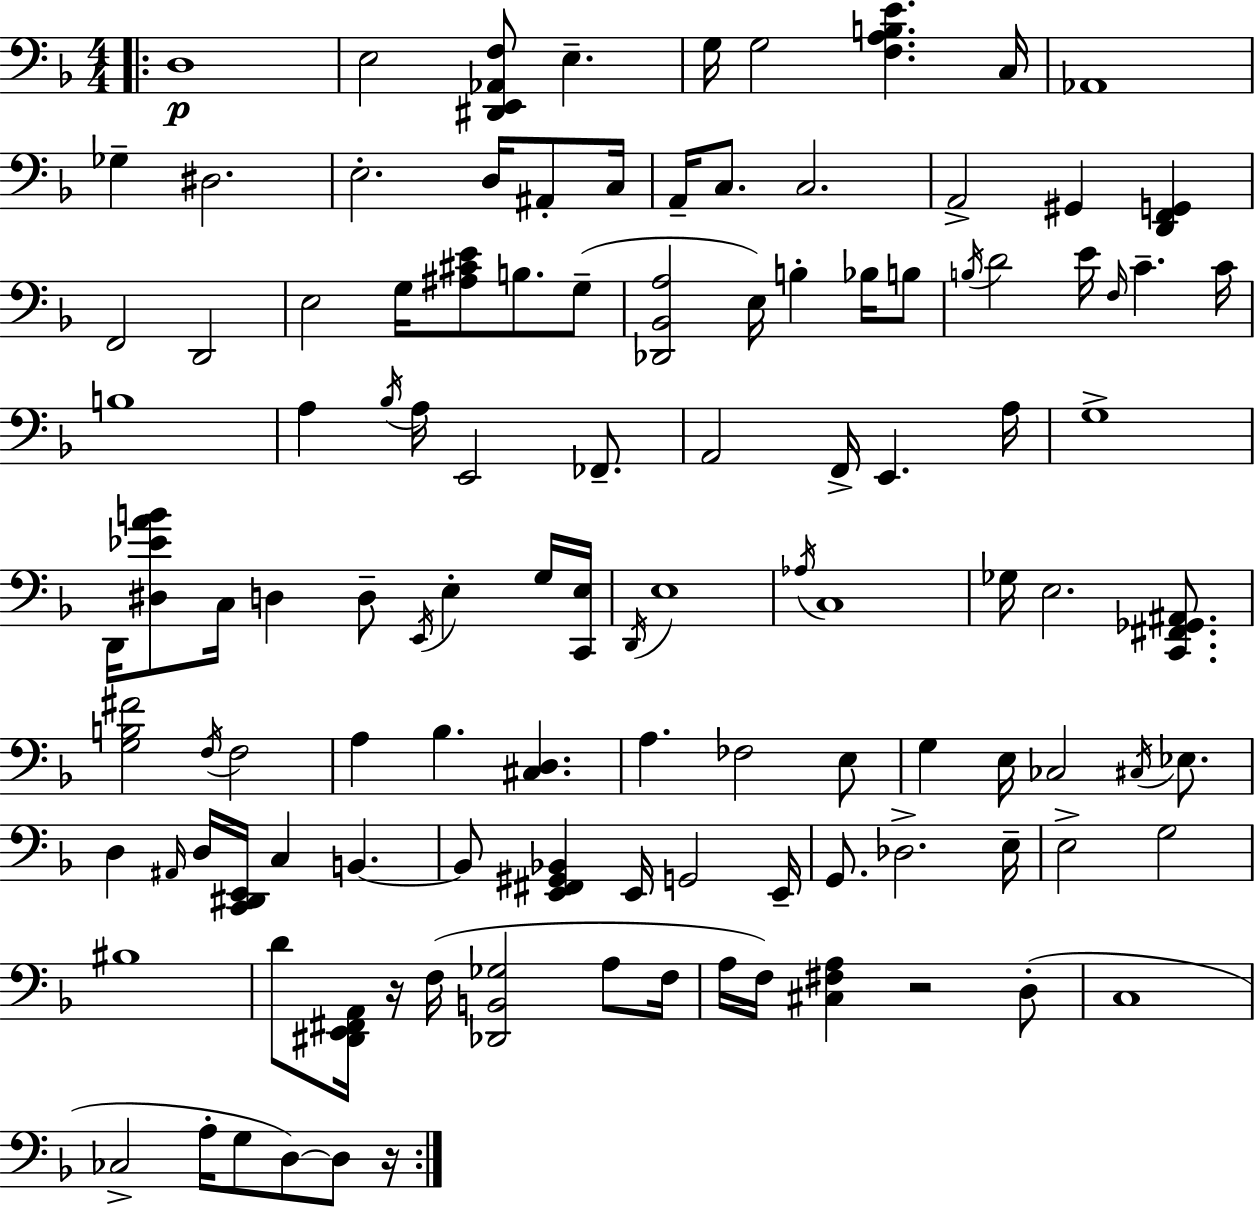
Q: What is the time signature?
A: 4/4